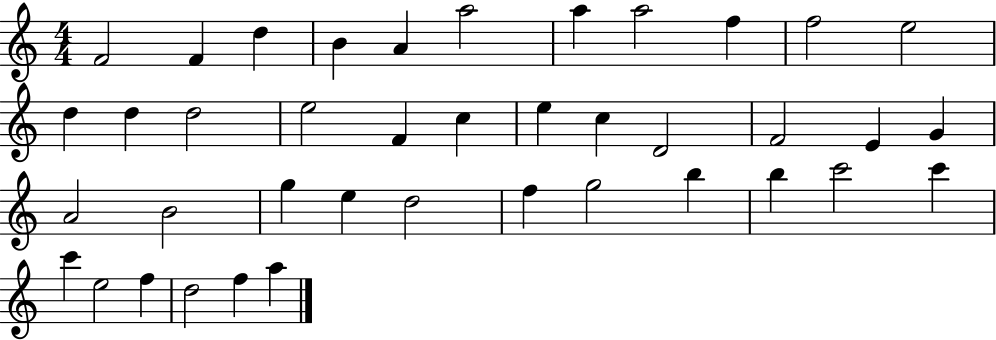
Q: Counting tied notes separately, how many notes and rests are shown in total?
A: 40